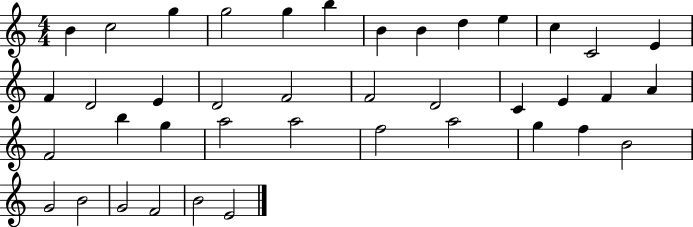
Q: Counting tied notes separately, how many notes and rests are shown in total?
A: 40